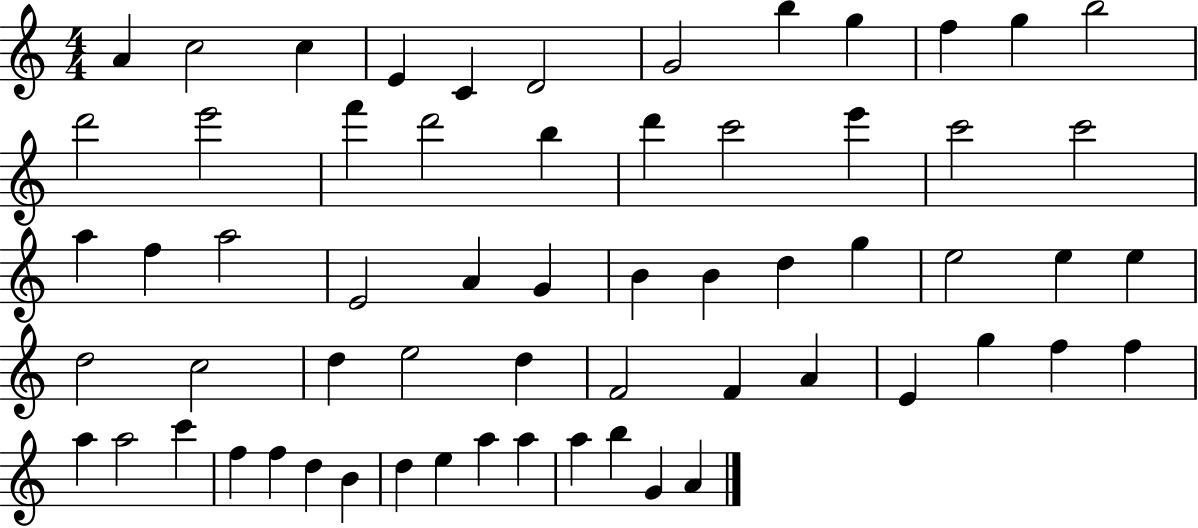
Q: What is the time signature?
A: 4/4